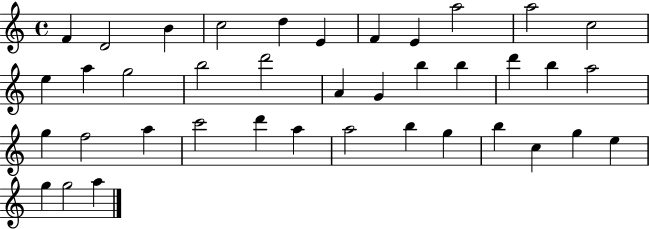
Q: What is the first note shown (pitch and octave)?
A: F4